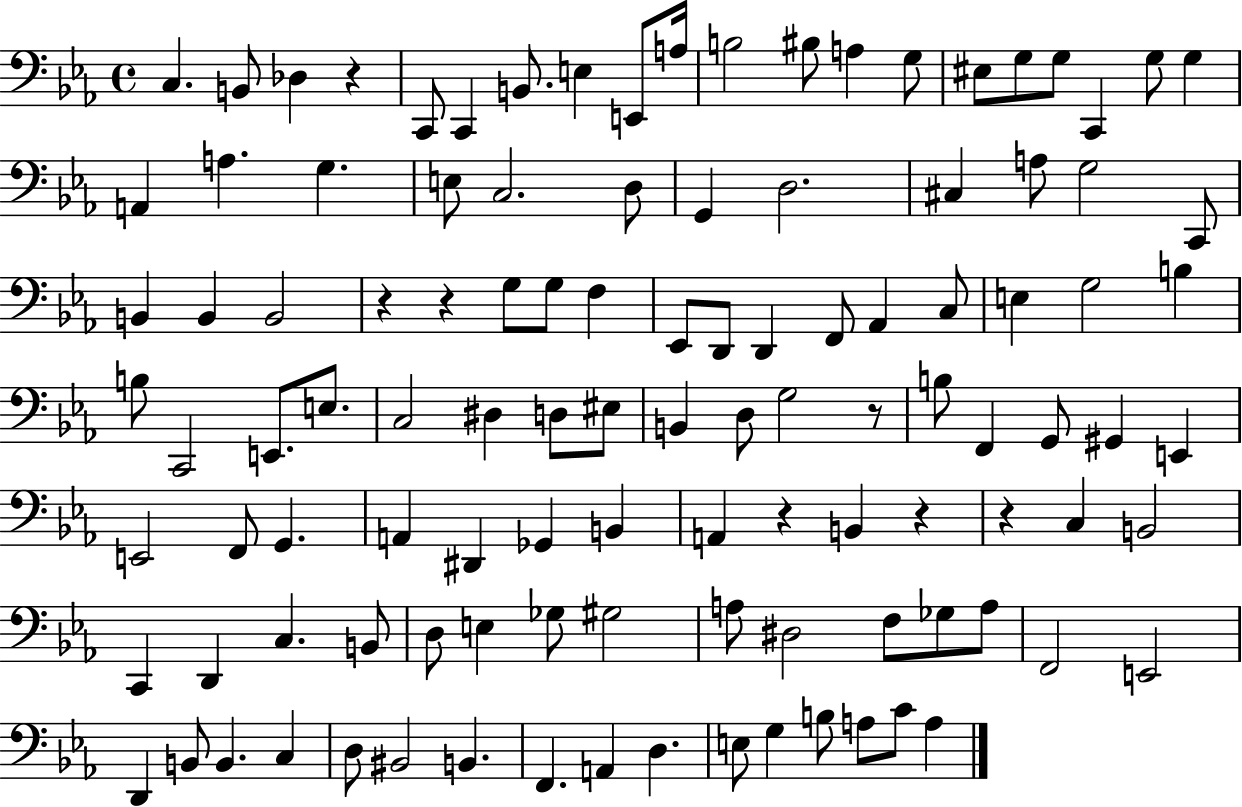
C3/q. B2/e Db3/q R/q C2/e C2/q B2/e. E3/q E2/e A3/s B3/h B#3/e A3/q G3/e E#3/e G3/e G3/e C2/q G3/e G3/q A2/q A3/q. G3/q. E3/e C3/h. D3/e G2/q D3/h. C#3/q A3/e G3/h C2/e B2/q B2/q B2/h R/q R/q G3/e G3/e F3/q Eb2/e D2/e D2/q F2/e Ab2/q C3/e E3/q G3/h B3/q B3/e C2/h E2/e. E3/e. C3/h D#3/q D3/e E#3/e B2/q D3/e G3/h R/e B3/e F2/q G2/e G#2/q E2/q E2/h F2/e G2/q. A2/q D#2/q Gb2/q B2/q A2/q R/q B2/q R/q R/q C3/q B2/h C2/q D2/q C3/q. B2/e D3/e E3/q Gb3/e G#3/h A3/e D#3/h F3/e Gb3/e A3/e F2/h E2/h D2/q B2/e B2/q. C3/q D3/e B#2/h B2/q. F2/q. A2/q D3/q. E3/e G3/q B3/e A3/e C4/e A3/q